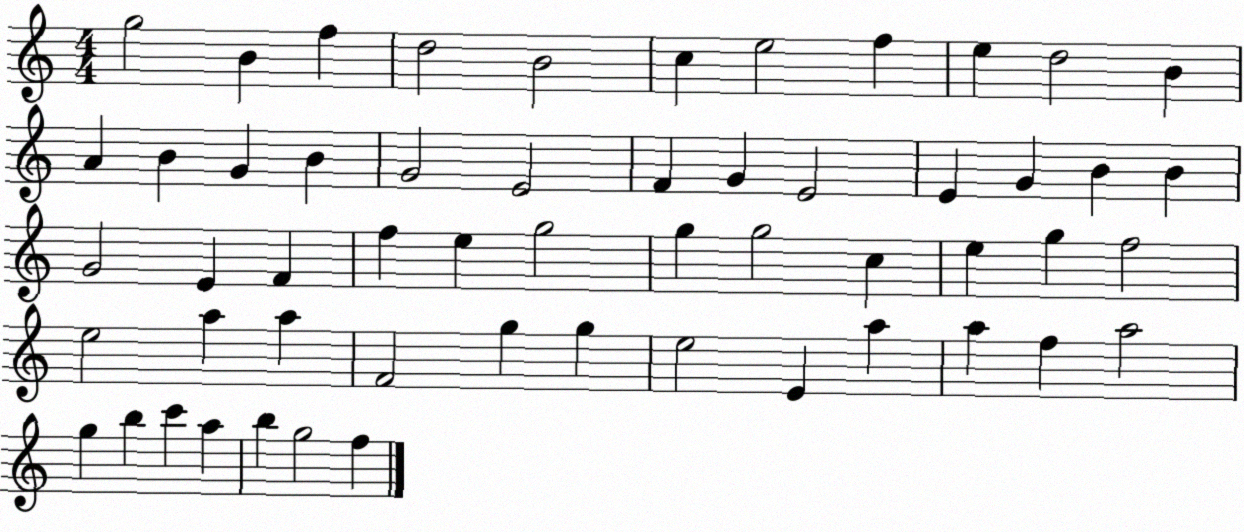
X:1
T:
M:4/4
L:1/8
K:C
g4 B2 f2 | d4 B4 | c2 e4 f2 | e2 d4 B2 |
A2 B2 G2 B2 | G4 E4 | F2 G2 E4 | E2 G2 B2 B2 |
G4 E2 F2 | f2 e2 g4 | g2 g4 c2 | e2 g2 f4 |
e4 a2 a2 | F4 g2 g2 | e4 E2 a2 | a2 f2 a4 |
g2 b2 c'2 a2 | b2 g4 f2 |]